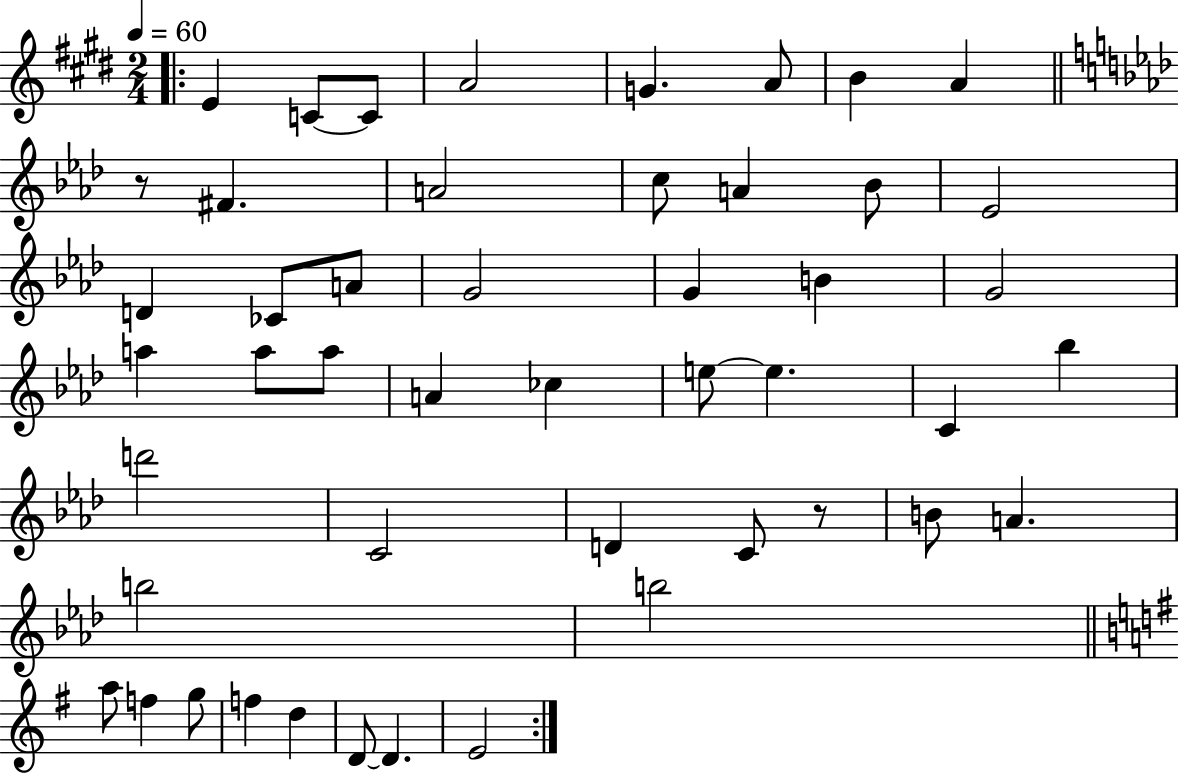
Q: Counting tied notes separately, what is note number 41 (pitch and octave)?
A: G5